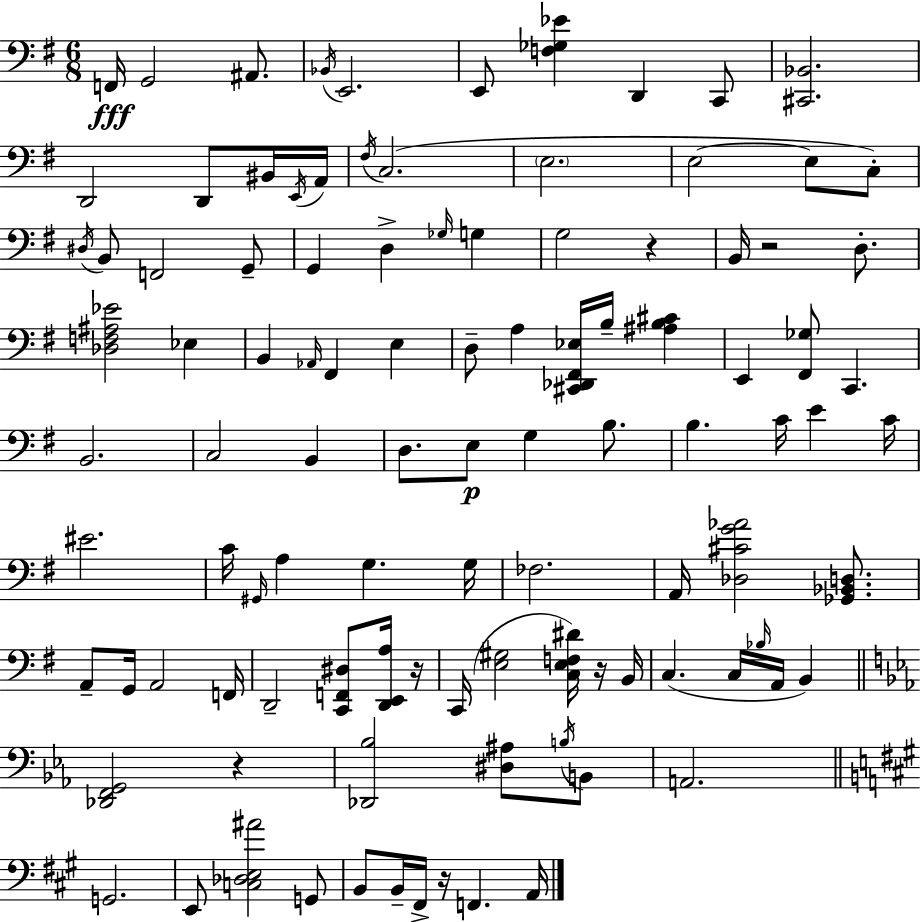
F2/s G2/h A#2/e. {Bb2/s} E2/h. E2/e [F3,Gb3,Eb4]/q D2/q C2/e [C#2,Bb2]/h. D2/h D2/e B#2/s {E2/s} A2/s {F#3/s} C3/h. E3/h. E3/h E3/e C3/e {D#3/s} B2/e F2/h G2/e G2/q D3/q {Gb3/s} G3/q G3/h R/q B2/s R/h D3/e. [Db3,F3,A#3,Eb4]/h Eb3/q B2/q {Ab2/s} F#2/q E3/q D3/e A3/q [C#2,Db2,F#2,Eb3]/s B3/s [A#3,B3,C#4]/q E2/q [F#2,Gb3]/e C2/q. B2/h. C3/h B2/q D3/e. E3/e G3/q B3/e. B3/q. C4/s E4/q C4/s E#4/h. C4/s {G#2/s} A3/q G3/q. G3/s Fb3/h. A2/s [Db3,C#4,G4,Ab4]/h [Gb2,Bb2,D3]/e. A2/e G2/s A2/h F2/s D2/h [C2,F2,D#3]/e [D2,E2,A3]/s R/s C2/s [E3,G#3]/h [C3,E3,F3,D#4]/s R/s B2/s C3/q. C3/s {Bb3/s} A2/s B2/q [Db2,F2,G2]/h R/q [Db2,Bb3]/h [D#3,A#3]/e {B3/s} B2/e A2/h. G2/h. E2/e [C3,Db3,E3,A#4]/h G2/e B2/e B2/s F#2/s R/s F2/q. A2/s